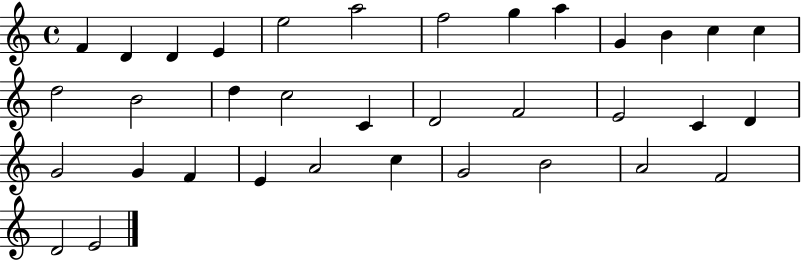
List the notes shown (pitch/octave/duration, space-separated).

F4/q D4/q D4/q E4/q E5/h A5/h F5/h G5/q A5/q G4/q B4/q C5/q C5/q D5/h B4/h D5/q C5/h C4/q D4/h F4/h E4/h C4/q D4/q G4/h G4/q F4/q E4/q A4/h C5/q G4/h B4/h A4/h F4/h D4/h E4/h